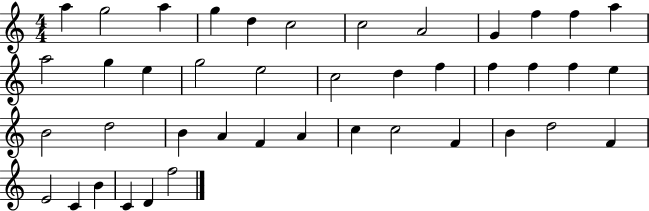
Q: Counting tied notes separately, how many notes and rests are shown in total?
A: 42